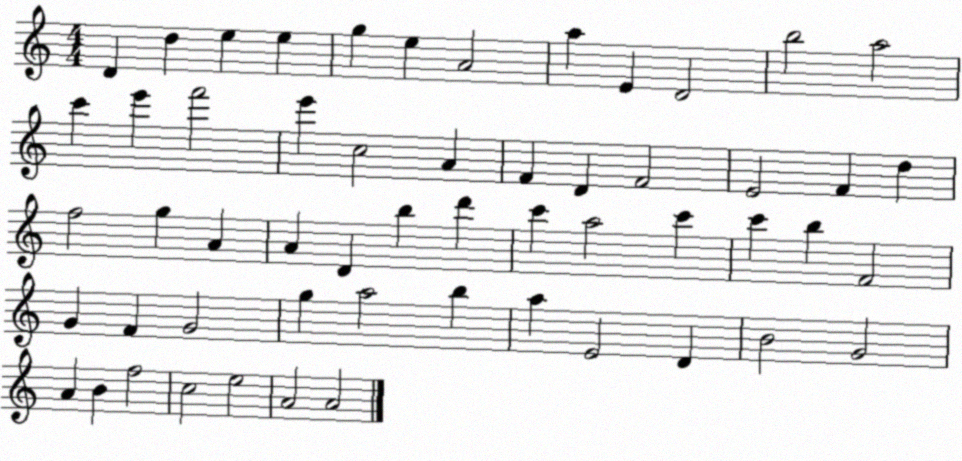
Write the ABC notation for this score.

X:1
T:
M:4/4
L:1/8
K:C
D2 d2 e2 e2 | g2 e2 A4 | a2 E2 D4 | b4 a4 |
c'2 e'2 f'4 | e'2 c4 A2 | F2 D2 F4 | E4 F2 d2 |
f4 g2 A2 | A2 D2 b2 d'2 | c'2 a4 c'2 | c'2 b2 F4 |
G2 F2 G4 | g2 a4 b2 | a2 E4 D2 | B4 G4 |
A2 B2 f4 | c4 e4 | A4 A4 |]